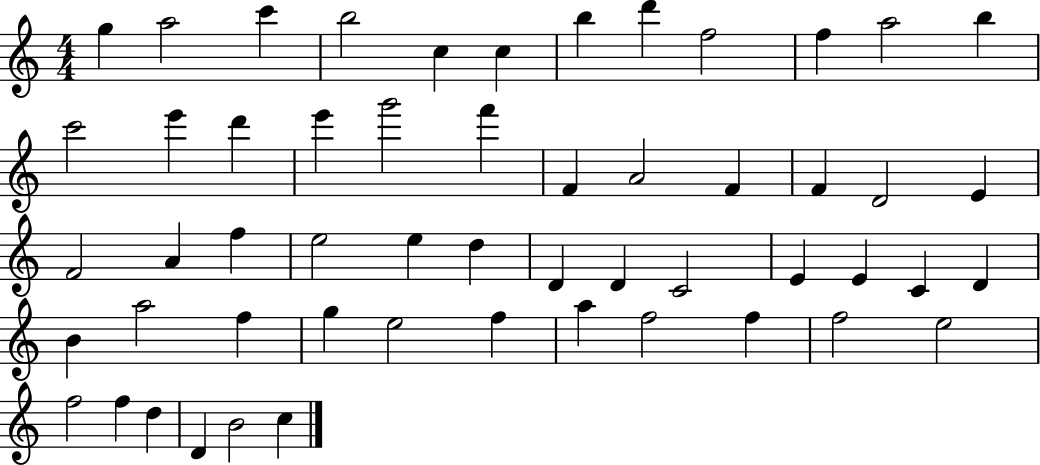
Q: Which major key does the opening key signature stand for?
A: C major